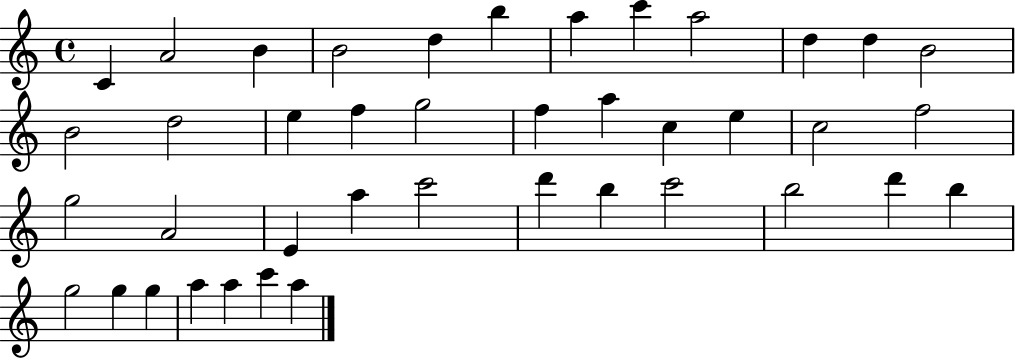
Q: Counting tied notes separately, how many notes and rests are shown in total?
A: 41